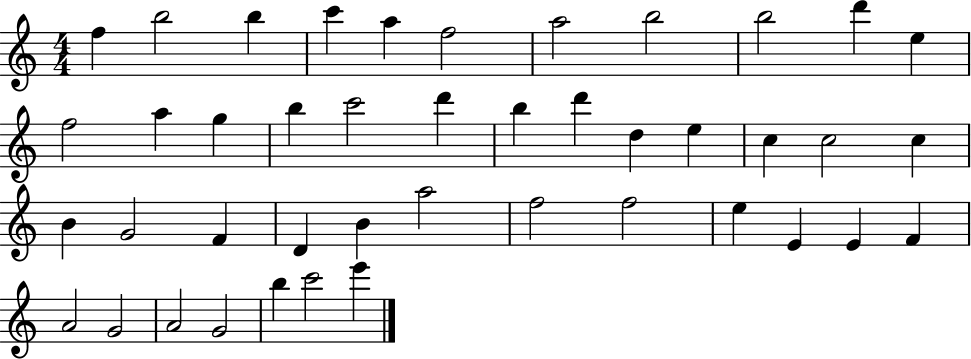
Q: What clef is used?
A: treble